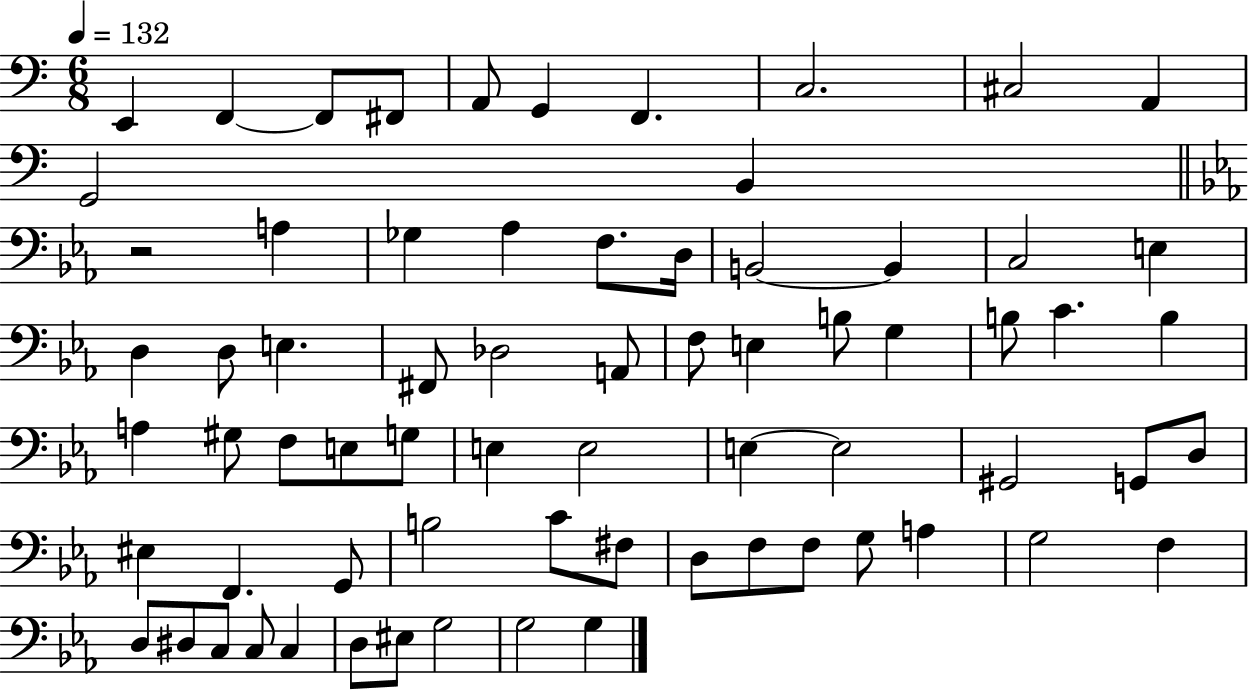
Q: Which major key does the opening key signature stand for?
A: C major